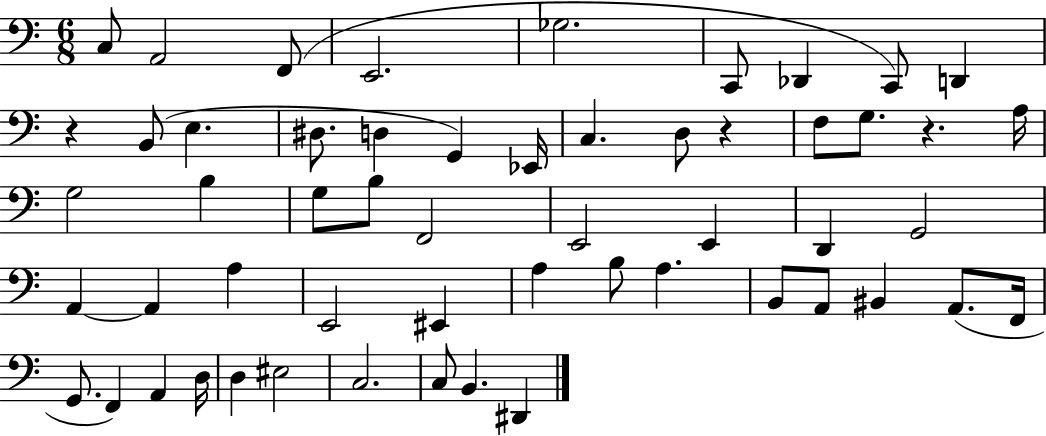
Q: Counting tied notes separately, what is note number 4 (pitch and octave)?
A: E2